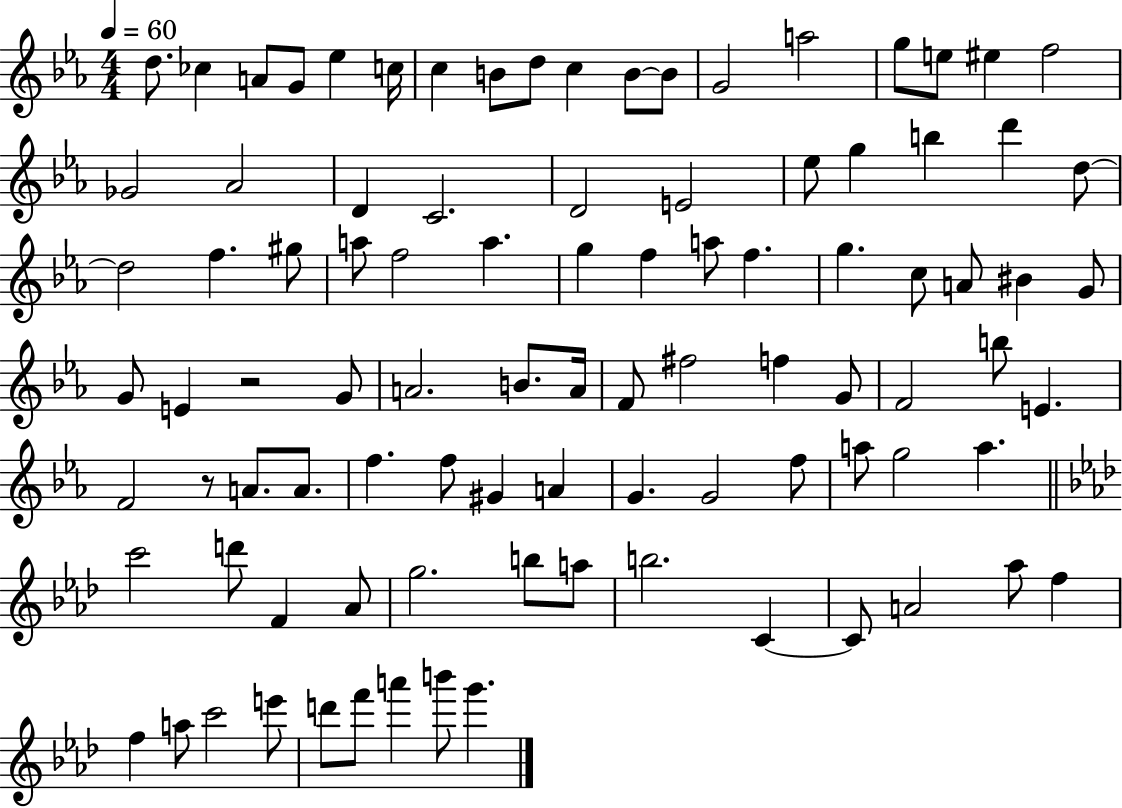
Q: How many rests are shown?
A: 2